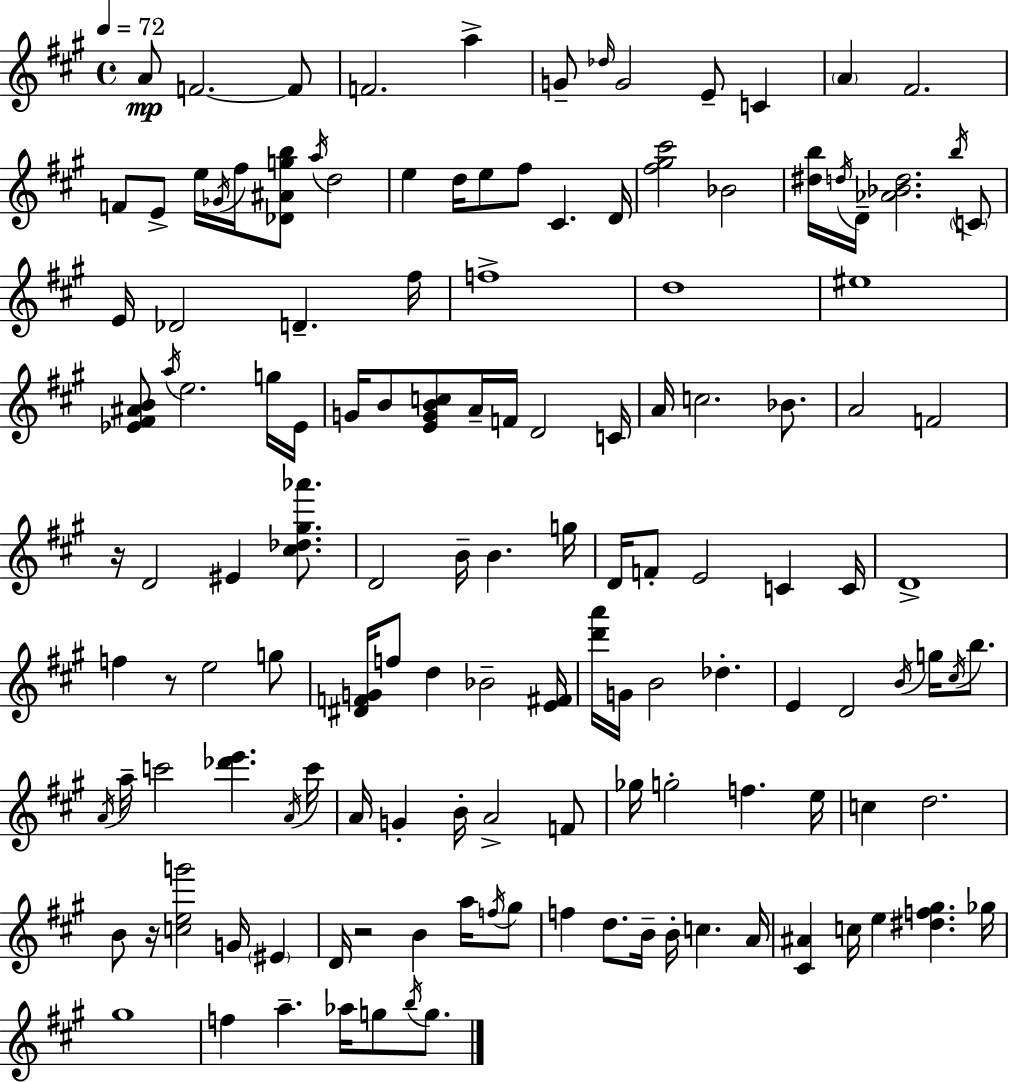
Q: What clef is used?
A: treble